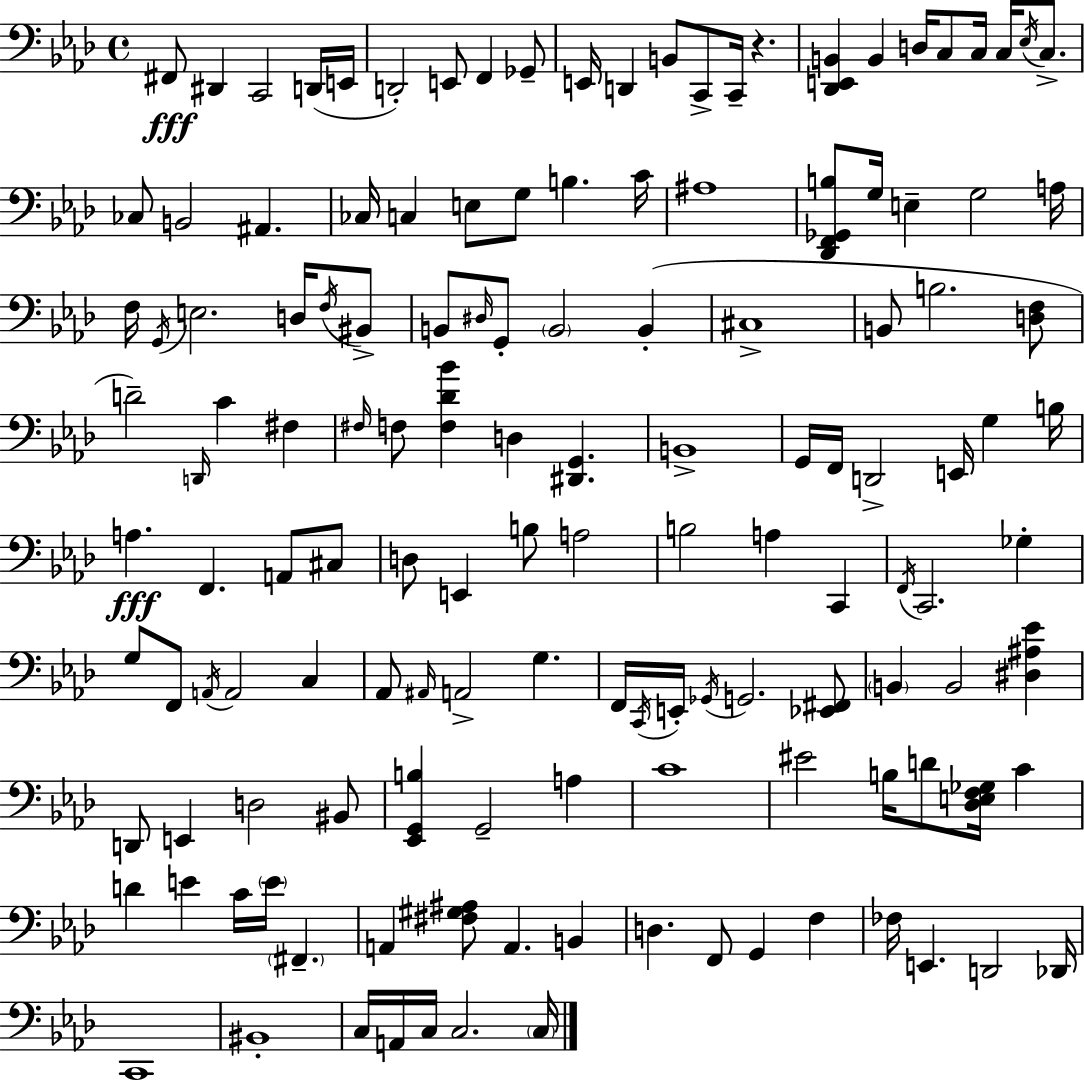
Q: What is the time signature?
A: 4/4